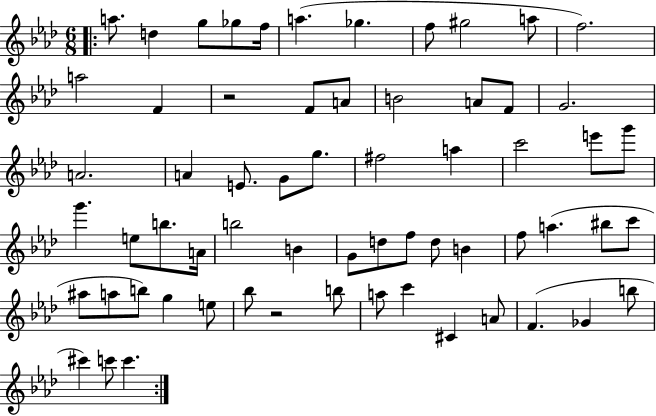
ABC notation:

X:1
T:
M:6/8
L:1/8
K:Ab
|: =a3/2 =d2 g _g f/2 | (=a3 _g3 | f ^g4 =a | f6) |
=a4 F2 | z4 F =A | =B4 =A F | G6 |
=A6 | =A2 =E3/2 G g3/2 | ^f4 =a2 | c'4 =e' g' |
g'3 =e =b3/2 =A/2 | =b4 =B2 | G =d f =d =B2 | f (=a3 ^b c' |
^a =a =b) g2 =e | b z4 =b | =a c'2 ^C2 =A | (F3 _G2 =b |
^c'2) =c' =c'3 :|